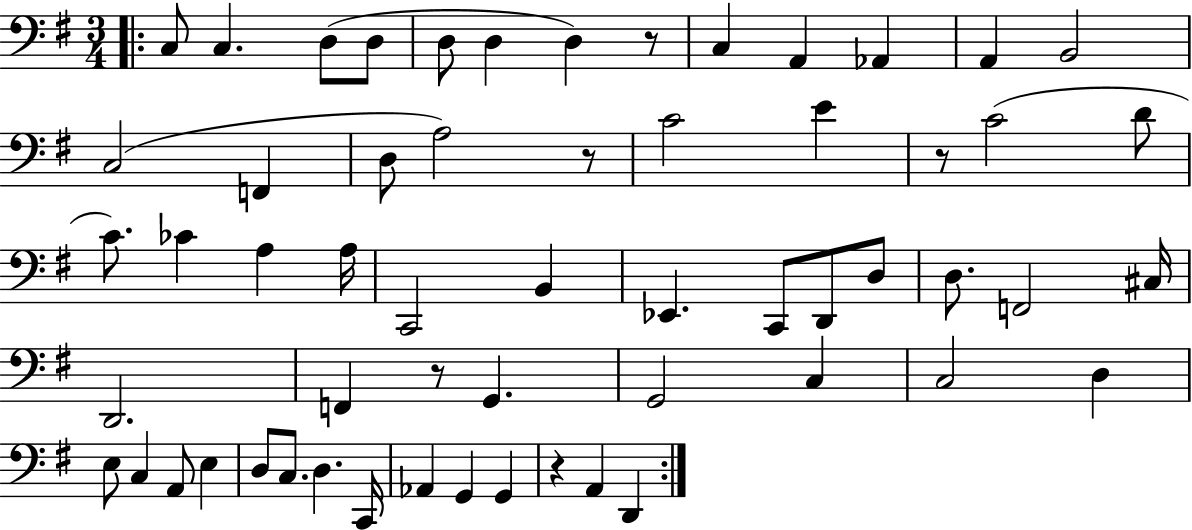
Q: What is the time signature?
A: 3/4